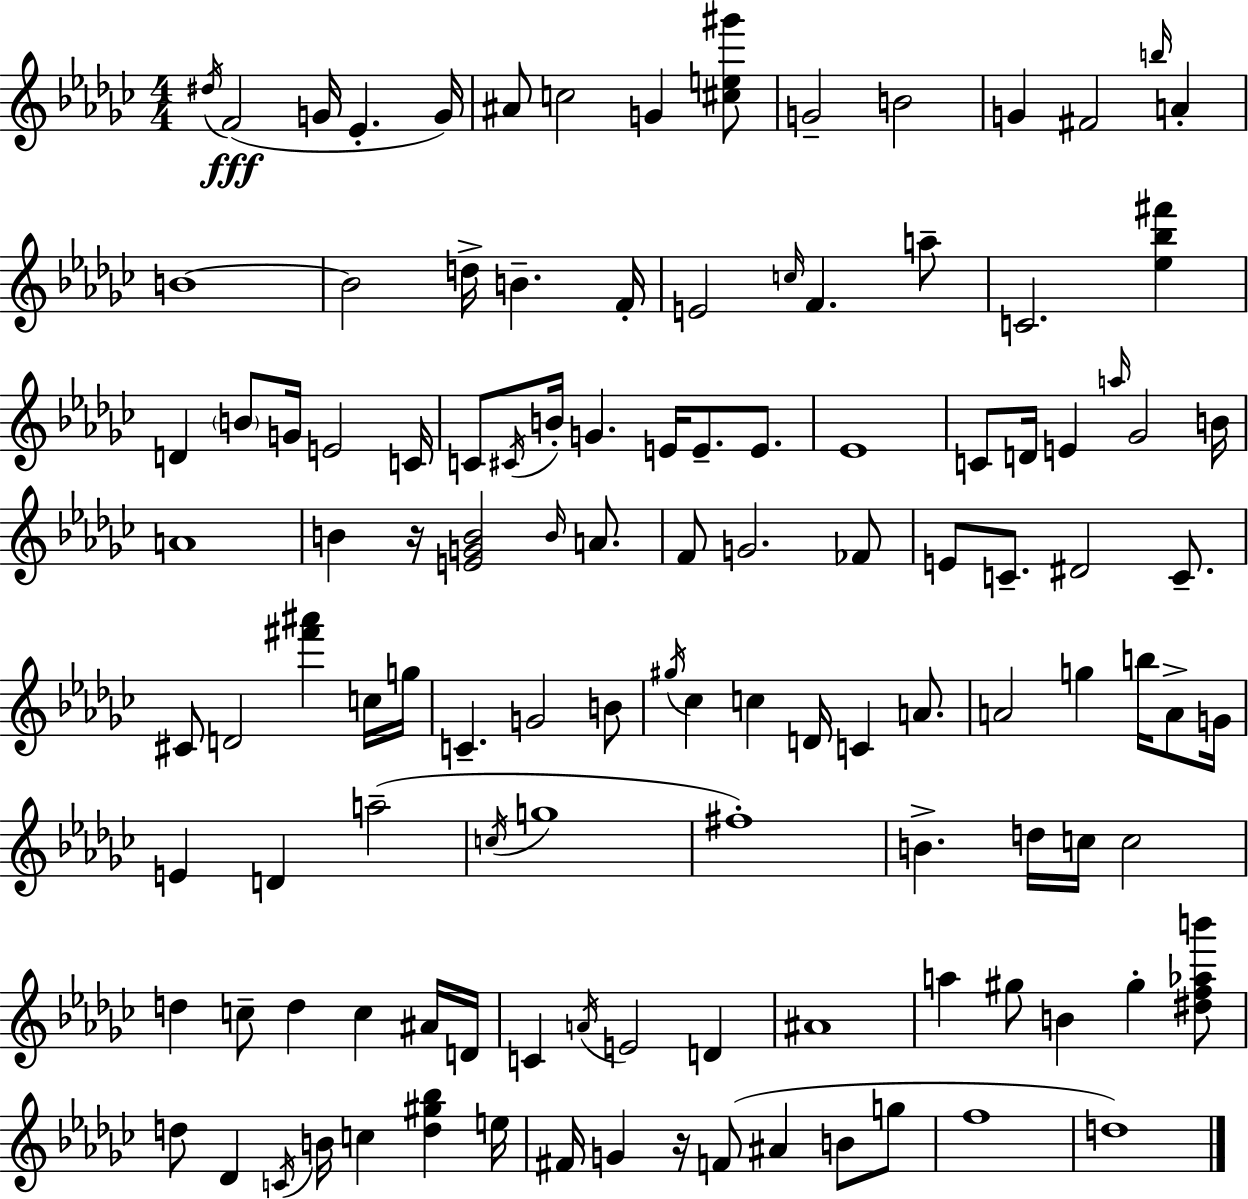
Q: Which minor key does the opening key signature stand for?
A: Eb minor